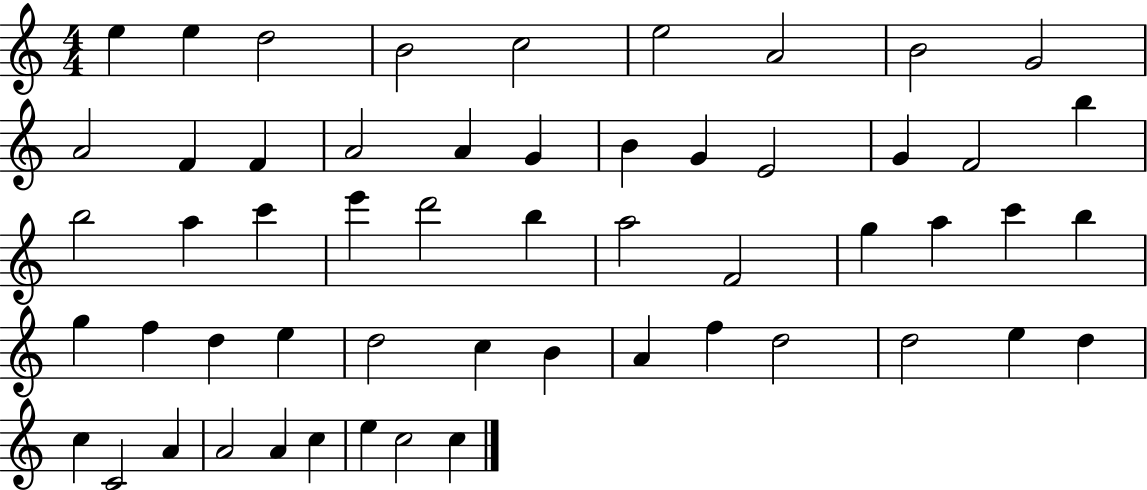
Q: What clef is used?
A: treble